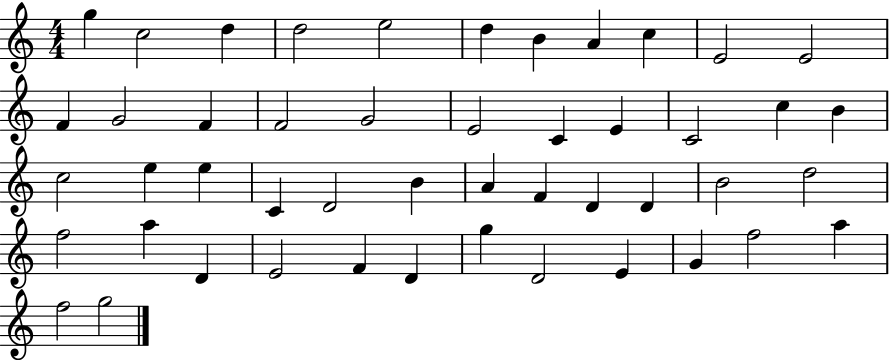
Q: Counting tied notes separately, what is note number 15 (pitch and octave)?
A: F4